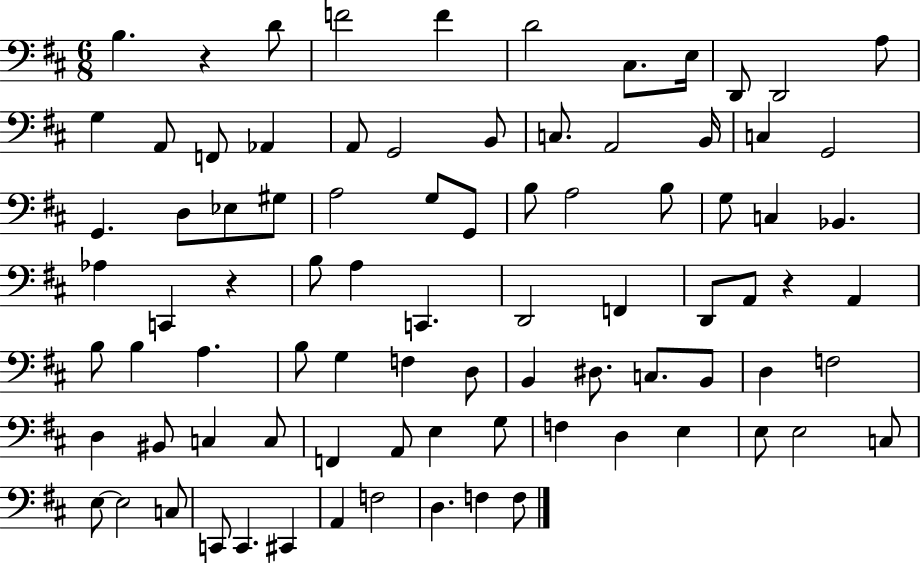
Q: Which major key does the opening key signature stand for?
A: D major